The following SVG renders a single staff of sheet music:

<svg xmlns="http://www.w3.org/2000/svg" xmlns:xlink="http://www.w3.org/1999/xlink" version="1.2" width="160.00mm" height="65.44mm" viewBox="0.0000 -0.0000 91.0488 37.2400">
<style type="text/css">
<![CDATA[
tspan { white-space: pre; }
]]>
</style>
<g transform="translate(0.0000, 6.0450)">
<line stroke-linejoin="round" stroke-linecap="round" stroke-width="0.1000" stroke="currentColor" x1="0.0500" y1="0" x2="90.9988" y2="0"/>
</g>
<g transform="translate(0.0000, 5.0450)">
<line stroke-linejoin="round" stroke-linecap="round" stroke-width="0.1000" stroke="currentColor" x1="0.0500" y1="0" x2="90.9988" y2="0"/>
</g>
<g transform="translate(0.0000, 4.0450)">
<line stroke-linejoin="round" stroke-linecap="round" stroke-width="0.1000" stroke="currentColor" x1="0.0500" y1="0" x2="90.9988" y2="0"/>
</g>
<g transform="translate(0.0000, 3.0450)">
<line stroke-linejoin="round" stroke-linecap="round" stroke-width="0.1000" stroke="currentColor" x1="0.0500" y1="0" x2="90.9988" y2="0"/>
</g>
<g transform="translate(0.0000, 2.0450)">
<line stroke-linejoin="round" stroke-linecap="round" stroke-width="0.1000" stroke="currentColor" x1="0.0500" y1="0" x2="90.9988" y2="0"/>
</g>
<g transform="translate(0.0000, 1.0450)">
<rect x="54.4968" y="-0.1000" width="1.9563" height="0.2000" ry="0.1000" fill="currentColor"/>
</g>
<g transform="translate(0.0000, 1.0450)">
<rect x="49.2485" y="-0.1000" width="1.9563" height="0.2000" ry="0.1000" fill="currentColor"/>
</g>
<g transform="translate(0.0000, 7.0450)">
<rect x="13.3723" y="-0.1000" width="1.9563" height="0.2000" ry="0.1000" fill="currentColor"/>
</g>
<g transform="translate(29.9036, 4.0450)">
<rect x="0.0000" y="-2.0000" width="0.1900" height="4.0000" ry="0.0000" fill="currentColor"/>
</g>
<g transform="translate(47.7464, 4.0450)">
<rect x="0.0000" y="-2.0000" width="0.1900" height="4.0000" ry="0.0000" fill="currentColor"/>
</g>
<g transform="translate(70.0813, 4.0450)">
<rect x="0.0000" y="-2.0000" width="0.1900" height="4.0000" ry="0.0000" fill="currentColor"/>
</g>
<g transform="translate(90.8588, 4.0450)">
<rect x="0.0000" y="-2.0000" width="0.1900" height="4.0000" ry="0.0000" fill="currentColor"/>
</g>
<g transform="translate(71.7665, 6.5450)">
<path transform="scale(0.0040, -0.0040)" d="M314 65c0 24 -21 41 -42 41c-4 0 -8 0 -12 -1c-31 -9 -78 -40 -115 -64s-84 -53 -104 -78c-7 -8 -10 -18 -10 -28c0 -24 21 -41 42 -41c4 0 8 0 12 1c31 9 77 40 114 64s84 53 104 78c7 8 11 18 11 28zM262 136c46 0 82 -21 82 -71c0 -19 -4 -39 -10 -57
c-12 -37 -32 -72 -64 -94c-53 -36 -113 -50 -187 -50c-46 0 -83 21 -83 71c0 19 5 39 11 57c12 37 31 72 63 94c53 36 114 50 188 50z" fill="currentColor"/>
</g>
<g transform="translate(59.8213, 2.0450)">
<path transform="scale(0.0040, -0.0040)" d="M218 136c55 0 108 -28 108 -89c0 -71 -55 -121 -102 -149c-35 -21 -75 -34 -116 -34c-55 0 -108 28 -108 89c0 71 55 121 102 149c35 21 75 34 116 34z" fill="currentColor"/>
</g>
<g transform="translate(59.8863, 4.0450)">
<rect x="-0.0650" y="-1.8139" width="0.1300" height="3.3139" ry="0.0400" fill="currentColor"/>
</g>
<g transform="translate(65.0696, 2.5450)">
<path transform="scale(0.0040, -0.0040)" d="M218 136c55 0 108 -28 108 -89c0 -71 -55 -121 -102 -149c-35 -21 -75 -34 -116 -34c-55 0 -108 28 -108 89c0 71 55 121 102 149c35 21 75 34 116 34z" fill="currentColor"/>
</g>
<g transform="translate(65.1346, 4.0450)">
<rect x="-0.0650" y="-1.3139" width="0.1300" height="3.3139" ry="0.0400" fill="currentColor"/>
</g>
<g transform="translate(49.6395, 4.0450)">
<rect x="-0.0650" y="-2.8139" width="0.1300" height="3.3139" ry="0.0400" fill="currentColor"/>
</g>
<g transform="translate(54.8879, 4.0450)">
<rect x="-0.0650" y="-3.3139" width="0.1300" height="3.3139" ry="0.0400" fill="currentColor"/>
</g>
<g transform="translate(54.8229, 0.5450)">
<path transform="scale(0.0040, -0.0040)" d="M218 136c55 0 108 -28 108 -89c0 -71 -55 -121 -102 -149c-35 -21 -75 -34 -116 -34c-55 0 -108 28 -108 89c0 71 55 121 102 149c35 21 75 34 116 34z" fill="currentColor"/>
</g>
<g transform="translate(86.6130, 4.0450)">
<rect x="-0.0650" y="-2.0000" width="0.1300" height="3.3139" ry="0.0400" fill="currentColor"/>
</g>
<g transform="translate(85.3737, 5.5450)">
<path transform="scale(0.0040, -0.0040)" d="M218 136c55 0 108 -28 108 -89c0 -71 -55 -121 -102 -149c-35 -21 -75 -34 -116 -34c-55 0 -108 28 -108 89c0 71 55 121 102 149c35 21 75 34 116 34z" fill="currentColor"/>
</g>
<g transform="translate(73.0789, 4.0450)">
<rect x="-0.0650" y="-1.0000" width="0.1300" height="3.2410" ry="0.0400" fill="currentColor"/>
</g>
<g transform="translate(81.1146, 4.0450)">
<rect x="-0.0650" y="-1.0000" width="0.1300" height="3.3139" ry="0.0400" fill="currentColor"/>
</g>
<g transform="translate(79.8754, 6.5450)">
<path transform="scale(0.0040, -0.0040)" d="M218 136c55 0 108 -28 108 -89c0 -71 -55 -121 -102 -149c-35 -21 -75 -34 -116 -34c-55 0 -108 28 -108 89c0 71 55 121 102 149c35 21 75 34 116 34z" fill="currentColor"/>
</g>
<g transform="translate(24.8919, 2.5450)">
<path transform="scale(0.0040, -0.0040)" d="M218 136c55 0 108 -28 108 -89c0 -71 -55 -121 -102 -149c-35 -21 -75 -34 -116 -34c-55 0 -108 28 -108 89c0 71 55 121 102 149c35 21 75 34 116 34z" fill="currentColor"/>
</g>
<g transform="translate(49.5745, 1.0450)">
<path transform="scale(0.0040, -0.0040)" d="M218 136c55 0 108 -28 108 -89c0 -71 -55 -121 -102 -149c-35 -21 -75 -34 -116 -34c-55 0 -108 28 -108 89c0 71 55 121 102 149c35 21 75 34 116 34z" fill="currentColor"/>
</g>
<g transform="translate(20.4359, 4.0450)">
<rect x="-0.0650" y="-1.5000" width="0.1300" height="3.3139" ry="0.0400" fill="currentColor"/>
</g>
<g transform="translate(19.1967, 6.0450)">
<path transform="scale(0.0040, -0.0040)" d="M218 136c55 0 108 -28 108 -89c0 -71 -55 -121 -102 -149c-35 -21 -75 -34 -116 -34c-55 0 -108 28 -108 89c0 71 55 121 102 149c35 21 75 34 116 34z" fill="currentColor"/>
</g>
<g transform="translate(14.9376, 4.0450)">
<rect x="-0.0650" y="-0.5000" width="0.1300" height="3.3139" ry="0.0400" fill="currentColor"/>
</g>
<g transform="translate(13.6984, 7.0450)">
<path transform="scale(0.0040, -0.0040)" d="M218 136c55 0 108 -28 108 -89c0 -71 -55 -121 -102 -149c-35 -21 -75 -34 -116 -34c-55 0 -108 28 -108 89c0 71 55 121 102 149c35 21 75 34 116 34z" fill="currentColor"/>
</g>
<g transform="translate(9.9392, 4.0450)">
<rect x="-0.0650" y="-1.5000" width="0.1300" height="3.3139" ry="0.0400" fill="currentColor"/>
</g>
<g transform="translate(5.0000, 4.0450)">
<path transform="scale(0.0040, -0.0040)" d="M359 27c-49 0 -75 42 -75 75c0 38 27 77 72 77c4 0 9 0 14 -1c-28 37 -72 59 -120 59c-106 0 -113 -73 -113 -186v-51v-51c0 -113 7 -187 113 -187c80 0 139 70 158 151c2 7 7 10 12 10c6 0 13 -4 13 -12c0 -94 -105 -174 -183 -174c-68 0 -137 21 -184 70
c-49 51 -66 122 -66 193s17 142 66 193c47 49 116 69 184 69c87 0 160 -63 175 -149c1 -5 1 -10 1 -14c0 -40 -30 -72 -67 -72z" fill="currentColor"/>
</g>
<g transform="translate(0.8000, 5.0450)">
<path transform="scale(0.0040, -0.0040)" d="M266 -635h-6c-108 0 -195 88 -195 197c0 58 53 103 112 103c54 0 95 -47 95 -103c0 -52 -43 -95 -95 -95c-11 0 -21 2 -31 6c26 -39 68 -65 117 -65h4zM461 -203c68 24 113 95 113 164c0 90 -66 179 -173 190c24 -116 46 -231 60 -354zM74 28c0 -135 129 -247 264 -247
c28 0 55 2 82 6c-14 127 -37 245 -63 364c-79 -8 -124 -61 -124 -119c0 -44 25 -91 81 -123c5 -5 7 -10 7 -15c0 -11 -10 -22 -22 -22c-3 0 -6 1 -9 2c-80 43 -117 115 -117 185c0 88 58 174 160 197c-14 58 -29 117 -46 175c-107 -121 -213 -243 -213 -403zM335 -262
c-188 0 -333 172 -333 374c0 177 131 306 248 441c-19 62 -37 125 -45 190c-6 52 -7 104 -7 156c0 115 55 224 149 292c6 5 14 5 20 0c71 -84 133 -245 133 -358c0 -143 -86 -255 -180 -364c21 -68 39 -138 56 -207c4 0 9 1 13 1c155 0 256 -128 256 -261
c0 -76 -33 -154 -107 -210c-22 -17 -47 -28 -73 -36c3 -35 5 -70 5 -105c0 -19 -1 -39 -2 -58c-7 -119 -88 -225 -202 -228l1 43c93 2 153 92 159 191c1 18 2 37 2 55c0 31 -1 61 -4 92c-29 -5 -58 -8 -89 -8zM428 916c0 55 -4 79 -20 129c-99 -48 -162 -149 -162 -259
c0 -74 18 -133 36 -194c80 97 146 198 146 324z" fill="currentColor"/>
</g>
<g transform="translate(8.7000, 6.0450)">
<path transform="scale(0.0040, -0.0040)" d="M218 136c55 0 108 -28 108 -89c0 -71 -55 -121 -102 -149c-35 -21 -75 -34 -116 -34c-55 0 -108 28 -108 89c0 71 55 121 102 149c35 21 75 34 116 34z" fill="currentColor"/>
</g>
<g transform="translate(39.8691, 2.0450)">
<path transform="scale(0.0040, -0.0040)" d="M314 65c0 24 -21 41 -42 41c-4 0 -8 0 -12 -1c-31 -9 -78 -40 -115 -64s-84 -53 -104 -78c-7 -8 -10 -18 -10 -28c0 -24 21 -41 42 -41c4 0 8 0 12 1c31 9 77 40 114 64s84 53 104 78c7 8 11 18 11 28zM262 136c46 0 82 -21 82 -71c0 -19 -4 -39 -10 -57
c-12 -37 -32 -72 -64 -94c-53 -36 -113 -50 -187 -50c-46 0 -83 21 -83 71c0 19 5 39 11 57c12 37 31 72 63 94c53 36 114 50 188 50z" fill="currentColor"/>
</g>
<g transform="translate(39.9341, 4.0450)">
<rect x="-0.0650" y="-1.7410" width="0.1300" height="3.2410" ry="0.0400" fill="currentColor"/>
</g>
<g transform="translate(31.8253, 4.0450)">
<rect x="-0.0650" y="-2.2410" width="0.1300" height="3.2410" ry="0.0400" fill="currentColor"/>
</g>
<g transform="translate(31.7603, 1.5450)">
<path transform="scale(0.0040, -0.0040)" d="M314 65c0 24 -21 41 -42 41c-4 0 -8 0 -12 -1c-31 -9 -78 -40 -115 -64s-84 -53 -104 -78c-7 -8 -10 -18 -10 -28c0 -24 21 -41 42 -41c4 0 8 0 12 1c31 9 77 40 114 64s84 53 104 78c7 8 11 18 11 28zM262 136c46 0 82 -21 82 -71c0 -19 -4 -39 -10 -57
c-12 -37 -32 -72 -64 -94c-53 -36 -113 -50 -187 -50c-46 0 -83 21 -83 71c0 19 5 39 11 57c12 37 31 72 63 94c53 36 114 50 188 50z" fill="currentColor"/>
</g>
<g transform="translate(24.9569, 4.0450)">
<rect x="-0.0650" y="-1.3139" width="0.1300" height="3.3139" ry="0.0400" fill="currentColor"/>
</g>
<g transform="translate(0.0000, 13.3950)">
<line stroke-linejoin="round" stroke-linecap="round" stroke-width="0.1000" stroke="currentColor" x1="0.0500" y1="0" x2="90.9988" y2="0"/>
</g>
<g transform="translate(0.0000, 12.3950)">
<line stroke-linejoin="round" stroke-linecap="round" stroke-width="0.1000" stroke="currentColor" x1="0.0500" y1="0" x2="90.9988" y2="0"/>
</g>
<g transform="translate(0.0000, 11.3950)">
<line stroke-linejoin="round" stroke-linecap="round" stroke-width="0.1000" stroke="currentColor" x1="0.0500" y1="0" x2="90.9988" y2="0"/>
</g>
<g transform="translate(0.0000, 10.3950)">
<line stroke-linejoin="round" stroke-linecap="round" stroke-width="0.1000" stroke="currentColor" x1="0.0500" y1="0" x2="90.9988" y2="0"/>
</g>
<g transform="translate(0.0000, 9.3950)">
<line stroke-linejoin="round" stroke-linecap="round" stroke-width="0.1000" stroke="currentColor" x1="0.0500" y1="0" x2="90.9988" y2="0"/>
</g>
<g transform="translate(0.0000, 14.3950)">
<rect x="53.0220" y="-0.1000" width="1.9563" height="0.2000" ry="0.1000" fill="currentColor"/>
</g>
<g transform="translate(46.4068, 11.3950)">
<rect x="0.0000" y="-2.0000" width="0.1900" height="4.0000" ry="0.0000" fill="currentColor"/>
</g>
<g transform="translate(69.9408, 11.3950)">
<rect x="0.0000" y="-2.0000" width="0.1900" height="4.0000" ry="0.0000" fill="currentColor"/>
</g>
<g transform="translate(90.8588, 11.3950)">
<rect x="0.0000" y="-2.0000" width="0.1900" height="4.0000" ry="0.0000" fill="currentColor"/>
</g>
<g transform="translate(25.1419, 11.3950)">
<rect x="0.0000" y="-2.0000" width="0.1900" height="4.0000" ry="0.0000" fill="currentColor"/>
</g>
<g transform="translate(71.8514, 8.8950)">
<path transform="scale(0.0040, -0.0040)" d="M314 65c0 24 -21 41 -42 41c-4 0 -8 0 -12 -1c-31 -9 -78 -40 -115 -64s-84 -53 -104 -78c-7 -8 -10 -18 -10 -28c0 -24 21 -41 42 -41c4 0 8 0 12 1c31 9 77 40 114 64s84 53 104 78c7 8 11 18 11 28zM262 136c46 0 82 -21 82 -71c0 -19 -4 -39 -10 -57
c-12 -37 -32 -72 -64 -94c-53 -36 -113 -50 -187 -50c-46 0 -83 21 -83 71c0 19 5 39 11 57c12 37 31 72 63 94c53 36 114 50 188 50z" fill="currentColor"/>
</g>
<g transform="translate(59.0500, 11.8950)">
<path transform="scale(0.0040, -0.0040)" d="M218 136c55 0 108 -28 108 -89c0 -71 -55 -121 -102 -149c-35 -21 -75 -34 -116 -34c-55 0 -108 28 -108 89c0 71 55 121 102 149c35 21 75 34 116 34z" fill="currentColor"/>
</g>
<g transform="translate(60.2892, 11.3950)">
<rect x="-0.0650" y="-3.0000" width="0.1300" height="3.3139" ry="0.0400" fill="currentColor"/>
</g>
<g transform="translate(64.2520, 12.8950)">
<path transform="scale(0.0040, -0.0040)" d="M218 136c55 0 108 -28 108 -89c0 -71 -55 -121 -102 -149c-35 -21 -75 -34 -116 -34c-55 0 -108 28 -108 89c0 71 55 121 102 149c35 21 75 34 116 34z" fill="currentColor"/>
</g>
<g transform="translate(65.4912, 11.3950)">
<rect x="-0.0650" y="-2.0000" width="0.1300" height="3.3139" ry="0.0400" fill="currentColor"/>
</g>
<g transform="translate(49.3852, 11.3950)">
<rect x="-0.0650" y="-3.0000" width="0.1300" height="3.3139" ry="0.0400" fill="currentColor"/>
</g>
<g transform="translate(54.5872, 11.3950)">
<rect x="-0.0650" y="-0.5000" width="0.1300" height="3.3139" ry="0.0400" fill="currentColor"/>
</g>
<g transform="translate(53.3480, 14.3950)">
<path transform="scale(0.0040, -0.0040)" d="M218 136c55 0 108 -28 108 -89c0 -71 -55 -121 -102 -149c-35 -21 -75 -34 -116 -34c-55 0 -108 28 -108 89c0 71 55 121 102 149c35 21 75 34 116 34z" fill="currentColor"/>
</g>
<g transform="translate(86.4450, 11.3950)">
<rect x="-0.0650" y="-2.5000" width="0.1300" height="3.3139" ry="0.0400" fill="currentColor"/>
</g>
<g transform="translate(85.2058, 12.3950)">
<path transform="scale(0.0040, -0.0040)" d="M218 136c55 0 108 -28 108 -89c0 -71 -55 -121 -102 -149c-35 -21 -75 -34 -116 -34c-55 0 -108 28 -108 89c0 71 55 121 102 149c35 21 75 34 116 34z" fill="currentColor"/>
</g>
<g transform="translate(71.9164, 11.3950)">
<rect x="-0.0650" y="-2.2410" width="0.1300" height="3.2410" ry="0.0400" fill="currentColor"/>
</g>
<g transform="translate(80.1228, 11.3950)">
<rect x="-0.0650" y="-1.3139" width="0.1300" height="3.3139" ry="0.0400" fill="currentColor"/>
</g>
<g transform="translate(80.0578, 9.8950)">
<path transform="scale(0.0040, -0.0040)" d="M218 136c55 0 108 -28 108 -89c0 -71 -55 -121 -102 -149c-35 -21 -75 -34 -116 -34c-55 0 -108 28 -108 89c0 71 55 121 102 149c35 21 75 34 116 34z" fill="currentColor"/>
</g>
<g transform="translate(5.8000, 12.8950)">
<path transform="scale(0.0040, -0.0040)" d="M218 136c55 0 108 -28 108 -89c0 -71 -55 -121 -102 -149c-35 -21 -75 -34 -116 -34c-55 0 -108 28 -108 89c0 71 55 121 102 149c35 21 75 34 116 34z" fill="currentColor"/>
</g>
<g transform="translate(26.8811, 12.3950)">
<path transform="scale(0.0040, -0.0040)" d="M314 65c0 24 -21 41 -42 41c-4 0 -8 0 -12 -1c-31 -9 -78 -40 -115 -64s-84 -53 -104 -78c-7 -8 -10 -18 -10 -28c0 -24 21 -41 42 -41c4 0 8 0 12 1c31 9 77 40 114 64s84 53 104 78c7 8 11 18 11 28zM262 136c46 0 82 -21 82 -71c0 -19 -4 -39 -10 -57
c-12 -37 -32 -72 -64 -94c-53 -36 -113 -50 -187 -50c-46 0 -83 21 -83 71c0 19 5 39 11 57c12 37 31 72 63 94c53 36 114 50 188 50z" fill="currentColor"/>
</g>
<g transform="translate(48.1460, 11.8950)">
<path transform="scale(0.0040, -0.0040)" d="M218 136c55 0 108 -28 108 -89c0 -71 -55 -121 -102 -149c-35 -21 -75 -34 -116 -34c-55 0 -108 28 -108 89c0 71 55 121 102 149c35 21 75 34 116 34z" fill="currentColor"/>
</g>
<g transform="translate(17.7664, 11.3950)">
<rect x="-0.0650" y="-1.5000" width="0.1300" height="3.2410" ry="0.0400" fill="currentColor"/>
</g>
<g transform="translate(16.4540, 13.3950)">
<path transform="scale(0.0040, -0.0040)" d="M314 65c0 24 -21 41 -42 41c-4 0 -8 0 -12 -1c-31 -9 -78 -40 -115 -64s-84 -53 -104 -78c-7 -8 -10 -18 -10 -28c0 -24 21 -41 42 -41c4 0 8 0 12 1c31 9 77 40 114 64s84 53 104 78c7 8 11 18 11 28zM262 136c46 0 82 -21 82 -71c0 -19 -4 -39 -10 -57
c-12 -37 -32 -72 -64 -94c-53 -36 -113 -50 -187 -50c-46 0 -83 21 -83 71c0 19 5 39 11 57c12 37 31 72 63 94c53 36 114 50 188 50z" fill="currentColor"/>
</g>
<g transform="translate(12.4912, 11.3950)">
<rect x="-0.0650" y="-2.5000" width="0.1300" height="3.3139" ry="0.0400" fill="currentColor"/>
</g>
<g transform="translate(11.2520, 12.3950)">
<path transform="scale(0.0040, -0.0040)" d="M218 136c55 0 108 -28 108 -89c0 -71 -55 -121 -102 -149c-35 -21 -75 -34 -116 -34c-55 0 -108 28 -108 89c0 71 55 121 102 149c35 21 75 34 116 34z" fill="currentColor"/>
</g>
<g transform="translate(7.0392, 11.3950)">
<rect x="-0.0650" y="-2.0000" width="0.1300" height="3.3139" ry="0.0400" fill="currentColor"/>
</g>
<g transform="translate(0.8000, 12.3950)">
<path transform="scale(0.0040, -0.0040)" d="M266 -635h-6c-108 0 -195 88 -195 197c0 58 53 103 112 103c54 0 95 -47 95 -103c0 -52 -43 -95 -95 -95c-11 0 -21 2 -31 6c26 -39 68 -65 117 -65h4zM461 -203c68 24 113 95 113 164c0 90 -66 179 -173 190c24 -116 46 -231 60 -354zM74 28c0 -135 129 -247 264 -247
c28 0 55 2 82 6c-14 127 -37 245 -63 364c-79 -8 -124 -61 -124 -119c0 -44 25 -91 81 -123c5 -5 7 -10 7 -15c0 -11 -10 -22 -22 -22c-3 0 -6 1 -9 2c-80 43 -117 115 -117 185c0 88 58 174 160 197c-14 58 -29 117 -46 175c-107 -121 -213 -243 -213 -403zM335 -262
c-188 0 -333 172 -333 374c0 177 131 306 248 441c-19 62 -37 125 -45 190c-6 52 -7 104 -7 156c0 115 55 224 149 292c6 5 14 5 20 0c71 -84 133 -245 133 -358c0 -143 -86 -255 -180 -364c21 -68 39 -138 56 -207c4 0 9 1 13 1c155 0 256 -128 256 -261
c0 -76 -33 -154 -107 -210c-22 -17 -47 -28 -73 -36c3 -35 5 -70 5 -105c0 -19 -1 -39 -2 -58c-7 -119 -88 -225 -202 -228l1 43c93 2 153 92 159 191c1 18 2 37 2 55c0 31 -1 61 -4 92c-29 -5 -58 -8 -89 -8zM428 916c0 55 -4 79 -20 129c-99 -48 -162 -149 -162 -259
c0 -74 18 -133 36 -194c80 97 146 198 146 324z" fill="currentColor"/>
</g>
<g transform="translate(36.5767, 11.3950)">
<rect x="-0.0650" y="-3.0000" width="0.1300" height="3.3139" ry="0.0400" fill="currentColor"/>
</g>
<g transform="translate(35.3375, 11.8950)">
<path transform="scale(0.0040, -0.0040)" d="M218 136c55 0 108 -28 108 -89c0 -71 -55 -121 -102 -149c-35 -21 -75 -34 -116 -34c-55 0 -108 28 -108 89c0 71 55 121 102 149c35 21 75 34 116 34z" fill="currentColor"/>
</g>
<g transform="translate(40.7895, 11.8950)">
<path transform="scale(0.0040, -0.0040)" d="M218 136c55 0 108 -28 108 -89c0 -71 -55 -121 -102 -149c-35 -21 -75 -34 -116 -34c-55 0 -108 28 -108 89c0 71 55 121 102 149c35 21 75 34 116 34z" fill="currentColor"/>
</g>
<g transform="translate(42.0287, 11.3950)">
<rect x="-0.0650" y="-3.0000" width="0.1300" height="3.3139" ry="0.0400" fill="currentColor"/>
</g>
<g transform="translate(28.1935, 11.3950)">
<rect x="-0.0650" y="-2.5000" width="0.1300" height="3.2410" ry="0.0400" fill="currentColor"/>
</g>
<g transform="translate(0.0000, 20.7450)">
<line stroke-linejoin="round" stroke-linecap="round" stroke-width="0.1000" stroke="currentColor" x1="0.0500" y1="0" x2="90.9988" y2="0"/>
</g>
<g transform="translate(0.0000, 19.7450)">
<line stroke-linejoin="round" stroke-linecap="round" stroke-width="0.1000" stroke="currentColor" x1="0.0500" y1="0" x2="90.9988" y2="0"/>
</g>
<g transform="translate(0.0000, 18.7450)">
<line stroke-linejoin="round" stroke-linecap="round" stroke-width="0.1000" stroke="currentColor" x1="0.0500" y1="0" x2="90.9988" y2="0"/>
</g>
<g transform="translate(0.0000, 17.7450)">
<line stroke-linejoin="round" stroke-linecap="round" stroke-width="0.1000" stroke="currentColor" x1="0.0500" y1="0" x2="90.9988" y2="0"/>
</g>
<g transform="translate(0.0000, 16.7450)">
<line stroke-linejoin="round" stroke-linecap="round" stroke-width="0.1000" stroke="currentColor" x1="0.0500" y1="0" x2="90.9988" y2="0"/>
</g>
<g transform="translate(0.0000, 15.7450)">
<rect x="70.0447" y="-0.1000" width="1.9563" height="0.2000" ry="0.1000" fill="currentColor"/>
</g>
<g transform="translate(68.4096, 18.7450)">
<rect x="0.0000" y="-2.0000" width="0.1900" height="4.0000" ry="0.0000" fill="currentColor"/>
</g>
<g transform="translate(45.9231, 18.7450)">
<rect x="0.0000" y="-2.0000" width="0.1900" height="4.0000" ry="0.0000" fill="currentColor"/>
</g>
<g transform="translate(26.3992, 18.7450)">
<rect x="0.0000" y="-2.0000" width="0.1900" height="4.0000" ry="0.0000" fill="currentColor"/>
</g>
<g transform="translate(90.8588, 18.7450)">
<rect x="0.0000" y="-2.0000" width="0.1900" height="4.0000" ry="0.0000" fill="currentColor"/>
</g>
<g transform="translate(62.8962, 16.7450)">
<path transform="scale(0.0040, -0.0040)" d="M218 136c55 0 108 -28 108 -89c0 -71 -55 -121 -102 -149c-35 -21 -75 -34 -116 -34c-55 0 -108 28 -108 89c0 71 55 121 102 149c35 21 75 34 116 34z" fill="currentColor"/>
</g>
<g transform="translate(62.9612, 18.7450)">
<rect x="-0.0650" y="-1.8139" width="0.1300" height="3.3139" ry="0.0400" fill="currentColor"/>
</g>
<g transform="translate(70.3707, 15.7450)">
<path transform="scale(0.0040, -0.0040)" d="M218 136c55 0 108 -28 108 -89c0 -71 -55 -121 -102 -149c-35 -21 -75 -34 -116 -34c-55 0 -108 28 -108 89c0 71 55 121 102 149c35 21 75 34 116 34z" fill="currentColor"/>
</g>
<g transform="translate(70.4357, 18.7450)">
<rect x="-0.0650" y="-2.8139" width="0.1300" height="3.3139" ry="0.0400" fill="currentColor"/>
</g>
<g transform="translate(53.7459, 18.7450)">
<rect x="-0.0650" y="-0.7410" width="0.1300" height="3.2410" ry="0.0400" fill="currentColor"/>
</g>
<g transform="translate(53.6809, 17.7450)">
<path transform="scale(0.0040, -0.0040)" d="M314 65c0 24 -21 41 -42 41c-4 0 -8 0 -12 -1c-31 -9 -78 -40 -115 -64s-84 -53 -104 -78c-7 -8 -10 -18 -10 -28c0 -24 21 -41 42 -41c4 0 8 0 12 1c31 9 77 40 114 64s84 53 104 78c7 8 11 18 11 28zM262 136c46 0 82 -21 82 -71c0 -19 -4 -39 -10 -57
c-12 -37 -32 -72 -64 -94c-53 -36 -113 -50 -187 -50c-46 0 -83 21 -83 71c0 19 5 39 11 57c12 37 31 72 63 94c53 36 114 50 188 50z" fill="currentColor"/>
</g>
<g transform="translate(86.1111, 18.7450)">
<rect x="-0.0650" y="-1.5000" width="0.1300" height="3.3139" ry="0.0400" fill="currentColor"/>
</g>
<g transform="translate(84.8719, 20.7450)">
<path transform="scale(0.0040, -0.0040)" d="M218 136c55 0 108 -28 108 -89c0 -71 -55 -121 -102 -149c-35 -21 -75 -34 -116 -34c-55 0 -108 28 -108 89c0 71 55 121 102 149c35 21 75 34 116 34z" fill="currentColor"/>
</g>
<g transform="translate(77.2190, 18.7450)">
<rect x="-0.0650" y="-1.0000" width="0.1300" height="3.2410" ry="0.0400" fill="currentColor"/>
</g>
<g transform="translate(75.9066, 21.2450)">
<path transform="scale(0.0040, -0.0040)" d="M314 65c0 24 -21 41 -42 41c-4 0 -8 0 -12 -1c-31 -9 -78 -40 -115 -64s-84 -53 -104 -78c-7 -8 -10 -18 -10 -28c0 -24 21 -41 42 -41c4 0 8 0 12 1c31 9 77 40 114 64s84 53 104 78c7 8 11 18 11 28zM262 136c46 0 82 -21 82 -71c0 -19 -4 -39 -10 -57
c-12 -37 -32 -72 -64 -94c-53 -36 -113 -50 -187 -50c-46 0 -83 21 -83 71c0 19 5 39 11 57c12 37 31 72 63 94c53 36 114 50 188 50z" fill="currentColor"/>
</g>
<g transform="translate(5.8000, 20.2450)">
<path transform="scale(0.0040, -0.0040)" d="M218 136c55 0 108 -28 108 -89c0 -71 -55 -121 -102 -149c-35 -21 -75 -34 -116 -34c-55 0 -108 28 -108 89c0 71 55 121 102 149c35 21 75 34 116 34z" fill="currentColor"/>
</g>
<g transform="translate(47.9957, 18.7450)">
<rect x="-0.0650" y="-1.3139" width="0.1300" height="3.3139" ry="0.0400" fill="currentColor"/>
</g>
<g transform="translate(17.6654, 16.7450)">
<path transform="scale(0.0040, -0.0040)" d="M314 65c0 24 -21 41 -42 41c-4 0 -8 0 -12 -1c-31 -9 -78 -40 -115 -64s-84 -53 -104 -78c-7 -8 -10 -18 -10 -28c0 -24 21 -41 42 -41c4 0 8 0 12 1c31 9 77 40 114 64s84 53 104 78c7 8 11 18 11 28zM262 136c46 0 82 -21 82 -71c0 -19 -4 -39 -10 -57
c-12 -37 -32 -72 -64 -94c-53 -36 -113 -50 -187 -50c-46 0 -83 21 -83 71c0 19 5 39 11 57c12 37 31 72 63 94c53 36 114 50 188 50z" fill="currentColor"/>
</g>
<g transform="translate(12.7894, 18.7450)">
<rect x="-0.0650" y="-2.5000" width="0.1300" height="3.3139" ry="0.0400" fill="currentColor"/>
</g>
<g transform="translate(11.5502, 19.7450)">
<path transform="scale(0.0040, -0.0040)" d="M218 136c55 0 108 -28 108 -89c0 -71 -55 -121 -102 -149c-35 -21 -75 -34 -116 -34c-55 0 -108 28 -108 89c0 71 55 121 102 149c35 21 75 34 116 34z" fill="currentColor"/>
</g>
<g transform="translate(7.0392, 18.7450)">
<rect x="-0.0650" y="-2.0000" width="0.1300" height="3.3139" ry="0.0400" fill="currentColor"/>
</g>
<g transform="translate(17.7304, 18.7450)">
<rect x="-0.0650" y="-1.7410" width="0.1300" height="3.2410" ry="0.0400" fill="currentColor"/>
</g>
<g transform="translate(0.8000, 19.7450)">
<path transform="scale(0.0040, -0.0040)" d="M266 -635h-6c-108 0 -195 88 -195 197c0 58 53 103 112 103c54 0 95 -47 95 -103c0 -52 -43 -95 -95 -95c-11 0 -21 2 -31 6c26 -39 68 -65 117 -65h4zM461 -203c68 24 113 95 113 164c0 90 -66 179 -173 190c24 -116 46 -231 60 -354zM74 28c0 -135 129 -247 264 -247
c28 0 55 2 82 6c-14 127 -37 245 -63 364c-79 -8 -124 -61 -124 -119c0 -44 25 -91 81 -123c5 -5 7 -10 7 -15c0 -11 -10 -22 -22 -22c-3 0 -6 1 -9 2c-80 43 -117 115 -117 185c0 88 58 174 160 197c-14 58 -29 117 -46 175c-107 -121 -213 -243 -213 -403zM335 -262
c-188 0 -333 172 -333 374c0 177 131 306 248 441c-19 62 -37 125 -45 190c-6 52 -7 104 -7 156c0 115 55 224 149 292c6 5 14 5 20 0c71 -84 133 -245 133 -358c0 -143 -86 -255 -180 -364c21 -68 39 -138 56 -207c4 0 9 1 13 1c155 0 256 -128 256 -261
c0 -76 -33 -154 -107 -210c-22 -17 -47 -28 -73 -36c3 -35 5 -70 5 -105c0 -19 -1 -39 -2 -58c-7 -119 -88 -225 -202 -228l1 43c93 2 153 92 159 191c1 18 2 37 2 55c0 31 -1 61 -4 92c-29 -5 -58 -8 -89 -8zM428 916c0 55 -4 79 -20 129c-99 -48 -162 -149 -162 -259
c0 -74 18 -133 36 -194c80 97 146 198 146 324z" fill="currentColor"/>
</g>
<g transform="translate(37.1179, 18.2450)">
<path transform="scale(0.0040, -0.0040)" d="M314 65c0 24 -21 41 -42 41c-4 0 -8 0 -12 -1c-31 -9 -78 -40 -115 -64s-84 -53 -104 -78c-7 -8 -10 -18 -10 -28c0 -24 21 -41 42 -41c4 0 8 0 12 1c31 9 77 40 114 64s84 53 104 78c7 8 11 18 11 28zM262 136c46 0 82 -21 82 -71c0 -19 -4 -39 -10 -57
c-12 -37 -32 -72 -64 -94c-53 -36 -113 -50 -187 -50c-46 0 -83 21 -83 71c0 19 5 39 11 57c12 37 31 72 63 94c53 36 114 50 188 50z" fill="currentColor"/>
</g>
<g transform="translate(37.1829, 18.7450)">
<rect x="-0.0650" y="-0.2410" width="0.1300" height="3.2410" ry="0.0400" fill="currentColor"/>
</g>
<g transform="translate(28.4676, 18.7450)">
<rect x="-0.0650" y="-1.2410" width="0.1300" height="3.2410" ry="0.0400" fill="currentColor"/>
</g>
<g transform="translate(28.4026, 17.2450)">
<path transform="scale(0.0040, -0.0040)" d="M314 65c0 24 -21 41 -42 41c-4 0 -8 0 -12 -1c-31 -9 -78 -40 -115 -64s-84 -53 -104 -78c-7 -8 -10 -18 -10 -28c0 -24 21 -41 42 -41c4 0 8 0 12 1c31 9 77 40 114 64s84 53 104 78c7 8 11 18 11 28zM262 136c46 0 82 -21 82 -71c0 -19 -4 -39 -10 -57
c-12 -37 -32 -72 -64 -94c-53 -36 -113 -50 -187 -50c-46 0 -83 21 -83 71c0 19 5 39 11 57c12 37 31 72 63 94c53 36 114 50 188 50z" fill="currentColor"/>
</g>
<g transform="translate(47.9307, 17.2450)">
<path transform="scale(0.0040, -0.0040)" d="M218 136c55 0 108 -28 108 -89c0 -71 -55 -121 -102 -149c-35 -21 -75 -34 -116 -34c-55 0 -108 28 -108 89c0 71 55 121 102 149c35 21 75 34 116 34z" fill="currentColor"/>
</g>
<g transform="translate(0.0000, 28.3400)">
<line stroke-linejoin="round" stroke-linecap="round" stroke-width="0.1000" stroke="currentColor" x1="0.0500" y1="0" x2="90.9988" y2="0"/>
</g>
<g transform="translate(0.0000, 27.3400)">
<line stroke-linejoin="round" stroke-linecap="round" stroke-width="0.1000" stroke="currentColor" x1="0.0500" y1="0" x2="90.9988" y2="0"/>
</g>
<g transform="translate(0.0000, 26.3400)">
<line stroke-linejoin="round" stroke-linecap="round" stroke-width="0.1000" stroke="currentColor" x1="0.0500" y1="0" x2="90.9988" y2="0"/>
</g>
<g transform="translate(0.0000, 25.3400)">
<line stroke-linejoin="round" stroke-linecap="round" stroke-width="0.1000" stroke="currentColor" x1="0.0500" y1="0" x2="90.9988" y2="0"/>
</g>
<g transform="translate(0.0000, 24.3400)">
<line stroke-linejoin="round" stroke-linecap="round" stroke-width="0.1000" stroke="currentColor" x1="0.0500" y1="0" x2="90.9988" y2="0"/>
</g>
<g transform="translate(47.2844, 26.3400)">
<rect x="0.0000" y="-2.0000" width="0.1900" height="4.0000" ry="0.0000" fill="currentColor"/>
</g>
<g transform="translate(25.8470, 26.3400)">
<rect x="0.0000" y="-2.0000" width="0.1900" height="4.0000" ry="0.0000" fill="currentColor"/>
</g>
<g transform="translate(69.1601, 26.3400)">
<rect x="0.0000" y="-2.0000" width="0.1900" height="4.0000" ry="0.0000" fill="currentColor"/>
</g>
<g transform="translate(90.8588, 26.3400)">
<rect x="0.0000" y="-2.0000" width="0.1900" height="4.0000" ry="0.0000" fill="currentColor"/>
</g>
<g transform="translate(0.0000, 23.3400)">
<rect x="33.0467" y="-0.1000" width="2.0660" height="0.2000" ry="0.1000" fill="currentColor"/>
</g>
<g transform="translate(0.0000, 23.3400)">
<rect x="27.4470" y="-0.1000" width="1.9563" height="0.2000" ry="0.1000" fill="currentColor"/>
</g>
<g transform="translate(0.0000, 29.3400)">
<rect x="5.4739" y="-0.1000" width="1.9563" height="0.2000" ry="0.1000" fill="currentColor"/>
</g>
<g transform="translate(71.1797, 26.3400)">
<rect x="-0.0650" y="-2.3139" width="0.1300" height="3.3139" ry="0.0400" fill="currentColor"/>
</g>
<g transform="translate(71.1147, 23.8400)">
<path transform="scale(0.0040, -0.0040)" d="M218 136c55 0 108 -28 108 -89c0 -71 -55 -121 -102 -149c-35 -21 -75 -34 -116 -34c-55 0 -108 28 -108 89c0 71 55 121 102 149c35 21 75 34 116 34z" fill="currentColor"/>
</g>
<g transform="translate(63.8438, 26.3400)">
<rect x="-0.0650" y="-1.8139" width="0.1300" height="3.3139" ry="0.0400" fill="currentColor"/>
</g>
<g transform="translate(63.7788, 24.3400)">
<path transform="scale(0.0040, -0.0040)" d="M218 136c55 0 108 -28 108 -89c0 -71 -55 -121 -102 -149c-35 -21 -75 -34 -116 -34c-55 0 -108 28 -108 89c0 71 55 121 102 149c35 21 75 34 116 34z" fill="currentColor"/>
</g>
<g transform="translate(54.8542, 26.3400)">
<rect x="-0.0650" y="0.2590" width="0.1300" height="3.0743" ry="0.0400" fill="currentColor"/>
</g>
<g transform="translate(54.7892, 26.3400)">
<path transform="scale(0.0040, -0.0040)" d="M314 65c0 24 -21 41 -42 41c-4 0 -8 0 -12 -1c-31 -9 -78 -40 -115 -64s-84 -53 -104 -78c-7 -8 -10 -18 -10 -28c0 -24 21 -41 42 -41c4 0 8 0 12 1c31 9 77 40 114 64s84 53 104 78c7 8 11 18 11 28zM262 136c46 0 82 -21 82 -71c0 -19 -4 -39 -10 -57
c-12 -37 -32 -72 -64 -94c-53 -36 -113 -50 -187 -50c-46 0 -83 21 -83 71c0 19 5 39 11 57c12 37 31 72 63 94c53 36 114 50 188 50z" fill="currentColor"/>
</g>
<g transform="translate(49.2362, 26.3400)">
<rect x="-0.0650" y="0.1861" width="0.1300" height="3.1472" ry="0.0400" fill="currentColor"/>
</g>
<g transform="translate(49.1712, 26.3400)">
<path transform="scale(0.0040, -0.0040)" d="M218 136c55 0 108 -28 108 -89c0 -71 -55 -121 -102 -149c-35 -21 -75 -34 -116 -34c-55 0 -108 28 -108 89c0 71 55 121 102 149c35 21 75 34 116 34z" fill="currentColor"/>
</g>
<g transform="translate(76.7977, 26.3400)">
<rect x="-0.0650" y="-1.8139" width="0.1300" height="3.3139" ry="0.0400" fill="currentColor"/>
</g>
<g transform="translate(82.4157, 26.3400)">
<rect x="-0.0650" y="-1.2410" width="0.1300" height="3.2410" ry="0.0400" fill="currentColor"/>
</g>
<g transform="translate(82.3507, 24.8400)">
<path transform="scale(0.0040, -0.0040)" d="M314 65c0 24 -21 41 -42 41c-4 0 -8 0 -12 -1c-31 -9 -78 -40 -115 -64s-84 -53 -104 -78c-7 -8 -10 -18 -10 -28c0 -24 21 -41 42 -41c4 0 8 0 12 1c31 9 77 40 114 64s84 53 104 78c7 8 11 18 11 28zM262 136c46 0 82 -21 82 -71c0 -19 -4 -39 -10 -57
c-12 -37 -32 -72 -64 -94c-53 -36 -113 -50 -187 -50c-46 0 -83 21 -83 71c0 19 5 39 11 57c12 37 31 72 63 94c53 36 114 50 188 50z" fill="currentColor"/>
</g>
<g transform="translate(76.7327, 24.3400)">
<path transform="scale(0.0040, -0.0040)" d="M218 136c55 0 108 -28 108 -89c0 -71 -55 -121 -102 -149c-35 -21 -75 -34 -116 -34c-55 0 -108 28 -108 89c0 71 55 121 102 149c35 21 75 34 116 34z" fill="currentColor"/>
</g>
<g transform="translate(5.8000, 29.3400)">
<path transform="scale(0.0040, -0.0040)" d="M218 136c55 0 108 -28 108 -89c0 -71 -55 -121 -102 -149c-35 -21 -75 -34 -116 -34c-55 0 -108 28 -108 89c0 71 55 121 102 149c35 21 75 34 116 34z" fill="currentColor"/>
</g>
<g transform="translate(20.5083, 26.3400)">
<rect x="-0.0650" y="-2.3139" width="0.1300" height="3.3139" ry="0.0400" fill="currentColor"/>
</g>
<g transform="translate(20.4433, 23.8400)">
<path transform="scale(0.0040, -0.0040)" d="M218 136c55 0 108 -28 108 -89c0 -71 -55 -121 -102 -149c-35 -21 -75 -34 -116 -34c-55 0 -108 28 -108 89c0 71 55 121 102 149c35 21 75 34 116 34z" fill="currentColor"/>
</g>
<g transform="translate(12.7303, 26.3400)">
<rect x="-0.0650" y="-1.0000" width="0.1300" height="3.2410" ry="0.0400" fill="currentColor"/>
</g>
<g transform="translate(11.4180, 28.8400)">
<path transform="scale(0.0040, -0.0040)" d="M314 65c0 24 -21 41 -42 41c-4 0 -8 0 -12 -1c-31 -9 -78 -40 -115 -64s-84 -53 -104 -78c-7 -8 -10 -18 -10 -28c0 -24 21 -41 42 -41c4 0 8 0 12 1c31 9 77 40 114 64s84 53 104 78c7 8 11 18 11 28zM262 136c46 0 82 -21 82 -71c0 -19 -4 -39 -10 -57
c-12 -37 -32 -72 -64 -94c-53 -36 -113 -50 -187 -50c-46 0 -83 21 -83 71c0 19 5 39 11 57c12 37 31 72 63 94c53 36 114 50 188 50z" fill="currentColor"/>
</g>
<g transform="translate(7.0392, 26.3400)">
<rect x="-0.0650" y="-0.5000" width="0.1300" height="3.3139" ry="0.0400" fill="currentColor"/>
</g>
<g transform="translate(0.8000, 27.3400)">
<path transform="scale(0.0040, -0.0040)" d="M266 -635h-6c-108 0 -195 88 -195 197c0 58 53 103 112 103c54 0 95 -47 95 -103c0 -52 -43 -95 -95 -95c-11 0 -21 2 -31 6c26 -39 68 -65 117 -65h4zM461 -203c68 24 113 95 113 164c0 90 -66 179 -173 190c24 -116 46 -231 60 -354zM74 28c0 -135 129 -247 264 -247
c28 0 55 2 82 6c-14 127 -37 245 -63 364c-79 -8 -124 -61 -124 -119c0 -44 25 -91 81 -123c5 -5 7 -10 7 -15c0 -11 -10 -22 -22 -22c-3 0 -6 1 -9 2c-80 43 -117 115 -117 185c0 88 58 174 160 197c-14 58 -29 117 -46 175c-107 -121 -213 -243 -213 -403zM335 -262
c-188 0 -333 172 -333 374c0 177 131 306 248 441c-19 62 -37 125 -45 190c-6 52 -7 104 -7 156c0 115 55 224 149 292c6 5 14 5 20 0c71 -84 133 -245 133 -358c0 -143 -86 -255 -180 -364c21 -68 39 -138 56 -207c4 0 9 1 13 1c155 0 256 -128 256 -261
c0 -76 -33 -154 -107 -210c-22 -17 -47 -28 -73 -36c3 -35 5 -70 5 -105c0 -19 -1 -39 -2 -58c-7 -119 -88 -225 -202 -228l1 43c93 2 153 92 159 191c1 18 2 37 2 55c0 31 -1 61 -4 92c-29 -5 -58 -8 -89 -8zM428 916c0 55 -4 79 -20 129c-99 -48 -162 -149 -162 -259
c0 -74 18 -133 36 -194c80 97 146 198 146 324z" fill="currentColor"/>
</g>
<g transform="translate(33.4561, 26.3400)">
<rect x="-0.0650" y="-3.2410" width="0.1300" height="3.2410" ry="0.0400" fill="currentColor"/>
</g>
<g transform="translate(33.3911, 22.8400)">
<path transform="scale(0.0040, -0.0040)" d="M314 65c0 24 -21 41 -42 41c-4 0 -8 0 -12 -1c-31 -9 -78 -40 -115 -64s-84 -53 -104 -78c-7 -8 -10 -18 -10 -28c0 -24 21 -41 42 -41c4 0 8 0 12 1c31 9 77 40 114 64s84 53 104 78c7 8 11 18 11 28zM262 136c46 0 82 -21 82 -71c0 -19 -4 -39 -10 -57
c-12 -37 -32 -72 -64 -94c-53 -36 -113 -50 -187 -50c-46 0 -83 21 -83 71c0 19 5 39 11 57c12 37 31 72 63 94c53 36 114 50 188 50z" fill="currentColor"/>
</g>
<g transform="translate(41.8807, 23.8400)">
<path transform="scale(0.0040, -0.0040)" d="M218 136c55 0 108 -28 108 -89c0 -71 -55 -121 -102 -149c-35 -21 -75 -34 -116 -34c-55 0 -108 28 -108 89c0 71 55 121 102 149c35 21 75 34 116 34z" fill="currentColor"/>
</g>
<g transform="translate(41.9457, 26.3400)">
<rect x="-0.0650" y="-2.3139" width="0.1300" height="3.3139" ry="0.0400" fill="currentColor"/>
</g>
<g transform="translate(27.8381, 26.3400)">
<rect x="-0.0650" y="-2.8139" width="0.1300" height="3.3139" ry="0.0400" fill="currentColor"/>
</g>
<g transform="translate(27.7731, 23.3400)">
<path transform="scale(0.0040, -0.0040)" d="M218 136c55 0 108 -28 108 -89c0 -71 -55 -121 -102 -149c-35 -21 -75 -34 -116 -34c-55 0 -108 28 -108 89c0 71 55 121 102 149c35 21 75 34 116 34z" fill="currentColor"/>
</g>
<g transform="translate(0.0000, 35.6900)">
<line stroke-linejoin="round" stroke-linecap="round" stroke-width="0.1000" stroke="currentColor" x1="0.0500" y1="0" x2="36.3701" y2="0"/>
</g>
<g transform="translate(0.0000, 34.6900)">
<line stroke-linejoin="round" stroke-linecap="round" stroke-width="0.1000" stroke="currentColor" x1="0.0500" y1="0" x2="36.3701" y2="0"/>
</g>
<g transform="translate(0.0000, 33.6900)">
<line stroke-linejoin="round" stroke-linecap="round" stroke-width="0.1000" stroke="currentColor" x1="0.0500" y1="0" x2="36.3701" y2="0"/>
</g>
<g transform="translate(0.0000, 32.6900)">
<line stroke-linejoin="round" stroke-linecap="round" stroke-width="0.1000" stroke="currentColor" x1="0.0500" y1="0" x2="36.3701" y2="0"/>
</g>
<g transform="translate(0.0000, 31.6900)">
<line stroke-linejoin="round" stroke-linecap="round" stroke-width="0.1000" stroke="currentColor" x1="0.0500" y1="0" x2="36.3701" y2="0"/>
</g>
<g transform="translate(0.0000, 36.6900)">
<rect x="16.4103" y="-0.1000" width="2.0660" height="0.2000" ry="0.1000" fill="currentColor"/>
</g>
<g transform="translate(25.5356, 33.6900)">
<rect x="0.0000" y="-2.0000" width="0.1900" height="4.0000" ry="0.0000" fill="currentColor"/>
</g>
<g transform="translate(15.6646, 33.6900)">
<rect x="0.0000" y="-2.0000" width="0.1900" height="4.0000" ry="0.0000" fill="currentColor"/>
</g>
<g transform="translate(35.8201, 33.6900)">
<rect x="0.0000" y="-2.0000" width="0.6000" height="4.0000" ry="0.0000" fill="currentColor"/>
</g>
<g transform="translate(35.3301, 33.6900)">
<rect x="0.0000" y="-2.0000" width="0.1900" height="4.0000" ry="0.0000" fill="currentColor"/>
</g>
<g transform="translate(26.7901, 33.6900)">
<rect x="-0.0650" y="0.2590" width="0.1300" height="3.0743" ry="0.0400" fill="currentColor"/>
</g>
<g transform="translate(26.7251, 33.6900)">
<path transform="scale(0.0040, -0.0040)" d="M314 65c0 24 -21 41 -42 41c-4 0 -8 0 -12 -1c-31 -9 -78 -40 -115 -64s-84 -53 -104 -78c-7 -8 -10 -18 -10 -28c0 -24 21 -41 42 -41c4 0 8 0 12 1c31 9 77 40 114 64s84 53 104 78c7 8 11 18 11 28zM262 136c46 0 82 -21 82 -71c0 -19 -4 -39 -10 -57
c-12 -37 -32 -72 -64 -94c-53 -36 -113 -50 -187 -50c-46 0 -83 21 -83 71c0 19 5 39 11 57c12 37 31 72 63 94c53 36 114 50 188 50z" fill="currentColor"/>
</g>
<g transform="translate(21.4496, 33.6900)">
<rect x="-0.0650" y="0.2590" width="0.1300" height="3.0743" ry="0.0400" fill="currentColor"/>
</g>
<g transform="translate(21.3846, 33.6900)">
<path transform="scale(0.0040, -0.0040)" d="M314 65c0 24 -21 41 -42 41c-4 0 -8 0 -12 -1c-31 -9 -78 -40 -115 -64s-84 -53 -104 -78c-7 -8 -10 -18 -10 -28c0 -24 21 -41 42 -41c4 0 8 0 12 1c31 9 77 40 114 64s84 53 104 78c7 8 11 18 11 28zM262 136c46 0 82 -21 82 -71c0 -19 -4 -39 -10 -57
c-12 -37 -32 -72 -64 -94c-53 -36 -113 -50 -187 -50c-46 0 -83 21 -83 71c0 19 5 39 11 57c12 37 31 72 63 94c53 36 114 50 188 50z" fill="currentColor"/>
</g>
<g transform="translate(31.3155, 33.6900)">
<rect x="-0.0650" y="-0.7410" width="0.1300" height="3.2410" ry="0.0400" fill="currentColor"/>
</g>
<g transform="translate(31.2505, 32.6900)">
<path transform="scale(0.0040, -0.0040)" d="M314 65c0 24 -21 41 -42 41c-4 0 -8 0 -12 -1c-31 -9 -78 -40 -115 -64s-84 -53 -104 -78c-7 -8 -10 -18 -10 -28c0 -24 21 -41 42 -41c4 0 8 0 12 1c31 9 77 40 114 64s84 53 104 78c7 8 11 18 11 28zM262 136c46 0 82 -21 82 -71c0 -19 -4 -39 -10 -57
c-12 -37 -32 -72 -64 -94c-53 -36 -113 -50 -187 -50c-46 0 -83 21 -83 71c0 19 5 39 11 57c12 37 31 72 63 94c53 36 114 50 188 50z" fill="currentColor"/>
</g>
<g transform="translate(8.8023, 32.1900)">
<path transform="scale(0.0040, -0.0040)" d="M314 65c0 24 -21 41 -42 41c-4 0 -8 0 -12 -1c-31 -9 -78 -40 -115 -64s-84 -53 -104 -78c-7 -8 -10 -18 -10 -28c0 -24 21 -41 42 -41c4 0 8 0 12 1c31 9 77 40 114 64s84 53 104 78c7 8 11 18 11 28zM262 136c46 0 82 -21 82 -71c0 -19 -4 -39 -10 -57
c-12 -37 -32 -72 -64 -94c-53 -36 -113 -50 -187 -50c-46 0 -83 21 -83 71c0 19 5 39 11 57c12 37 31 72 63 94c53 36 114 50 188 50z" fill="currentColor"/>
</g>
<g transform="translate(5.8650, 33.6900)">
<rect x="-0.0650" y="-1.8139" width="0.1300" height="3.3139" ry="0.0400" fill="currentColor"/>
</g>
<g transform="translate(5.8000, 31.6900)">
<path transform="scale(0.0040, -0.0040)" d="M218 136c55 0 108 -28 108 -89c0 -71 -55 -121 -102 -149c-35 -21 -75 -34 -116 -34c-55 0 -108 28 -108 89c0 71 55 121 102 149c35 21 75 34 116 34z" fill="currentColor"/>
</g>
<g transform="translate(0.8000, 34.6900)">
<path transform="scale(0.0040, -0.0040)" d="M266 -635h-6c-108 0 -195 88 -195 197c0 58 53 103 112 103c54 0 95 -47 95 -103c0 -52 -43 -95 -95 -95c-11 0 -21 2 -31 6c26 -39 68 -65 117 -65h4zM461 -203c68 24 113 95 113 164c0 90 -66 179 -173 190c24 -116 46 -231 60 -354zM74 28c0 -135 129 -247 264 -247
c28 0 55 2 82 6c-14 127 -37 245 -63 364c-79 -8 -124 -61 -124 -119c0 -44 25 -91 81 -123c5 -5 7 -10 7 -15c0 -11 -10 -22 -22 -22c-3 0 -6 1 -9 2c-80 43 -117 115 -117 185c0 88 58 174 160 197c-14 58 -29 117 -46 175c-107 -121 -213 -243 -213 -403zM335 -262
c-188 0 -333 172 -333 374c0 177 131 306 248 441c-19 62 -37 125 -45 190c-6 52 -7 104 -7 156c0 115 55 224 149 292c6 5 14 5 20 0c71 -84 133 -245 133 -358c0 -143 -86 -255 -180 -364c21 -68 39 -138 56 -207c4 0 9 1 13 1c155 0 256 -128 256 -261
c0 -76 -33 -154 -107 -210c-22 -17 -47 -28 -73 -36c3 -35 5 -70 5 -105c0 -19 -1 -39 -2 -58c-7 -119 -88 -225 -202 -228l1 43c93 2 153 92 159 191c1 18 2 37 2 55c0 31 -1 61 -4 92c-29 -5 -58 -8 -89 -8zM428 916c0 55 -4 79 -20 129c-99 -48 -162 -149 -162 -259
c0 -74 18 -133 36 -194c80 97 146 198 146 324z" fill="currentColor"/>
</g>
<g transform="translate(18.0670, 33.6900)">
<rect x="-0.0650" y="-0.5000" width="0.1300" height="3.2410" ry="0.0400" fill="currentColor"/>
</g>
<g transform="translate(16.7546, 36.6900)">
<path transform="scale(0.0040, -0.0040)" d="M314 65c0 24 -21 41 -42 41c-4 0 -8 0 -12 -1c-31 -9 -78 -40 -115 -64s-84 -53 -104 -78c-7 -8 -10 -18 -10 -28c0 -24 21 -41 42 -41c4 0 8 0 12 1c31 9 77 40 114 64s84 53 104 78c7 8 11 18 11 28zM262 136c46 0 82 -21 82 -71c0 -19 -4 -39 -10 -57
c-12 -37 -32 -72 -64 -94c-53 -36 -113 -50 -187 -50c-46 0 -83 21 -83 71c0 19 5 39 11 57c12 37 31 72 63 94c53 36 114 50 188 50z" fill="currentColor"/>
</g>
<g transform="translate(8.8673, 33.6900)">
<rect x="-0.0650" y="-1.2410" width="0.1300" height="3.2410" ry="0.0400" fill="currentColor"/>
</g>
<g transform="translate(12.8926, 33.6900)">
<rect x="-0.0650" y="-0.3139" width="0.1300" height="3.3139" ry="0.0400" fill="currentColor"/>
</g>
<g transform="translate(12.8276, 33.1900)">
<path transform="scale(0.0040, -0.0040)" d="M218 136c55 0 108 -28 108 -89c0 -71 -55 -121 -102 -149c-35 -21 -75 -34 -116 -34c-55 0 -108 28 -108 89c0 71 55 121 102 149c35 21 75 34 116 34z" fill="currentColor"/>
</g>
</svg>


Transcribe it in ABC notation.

X:1
T:
M:C
L:1/8
K:C
E2 C2 E2 e2 | g4 f4 | a2 b2 f2 e2 | D4 D2 F2 |
F2 G2 E4 | G4 A2 A2 | A2 C2 A2 F2 | g4 e2 G2 |
F2 G2 f4 | e4 c4 | e2 d4 f2 | a2 D4 E2 |
C2 D4 g2 | a2 b4 g2 | B2 B4 f2 | g2 f2 e4 |
f2 e4 c2 | C4 B4 | B4 d4 |]